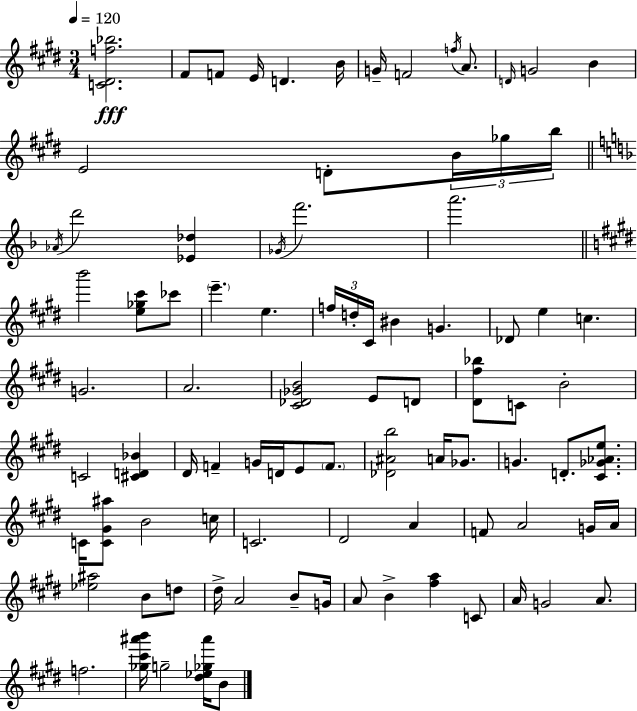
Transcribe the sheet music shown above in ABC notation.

X:1
T:
M:3/4
L:1/8
Q:1/4=120
K:E
!fff![=CD=f_b]6 | F =F E/2 =D3 B/2 | !tenuto!=G/2 =F4 {/=f/2} A3/2 | {=D/2} =G4 B2 |
E4 .=D (3B/2 _g/2 b/2 ||
K:F
{/_A/2} d'4 [_E_d]2 | {/_G/2} f'6 | a'6 ||
K:E
b'4 [e_gc'] _c' | !tenuto!e'3 e3 | (3=f/2 .=d/2 C/2 ^B2 =G3 | _D e2 =c3 |
=G6 | A6 | [C_D_GB]4 E =D | [Df_b] =C .=B4 |
=C4 [^C=D_B]2 | D/2 !tenuto!=F2 =G/2 =D/2 E =F3/2 | [_D^Ab]4 =A/2 _G3/2 | =G3 .=D3/2 [C_G_Ae]3/2 |
=C/2 [=CG^a] B4 =c/2 | =C6 | D4 A2 | =F A4 =G/2 A/2 |
[_e^a]4 B =d | !accent!d/2 A4 !tenuto!B =G/2 | A !accent!B2 [fa]2 =C | A/2 =G4 A3/2 |
=f6 | [_gc'^a'b']/2 !tenuto!=g4 [d_e_g^a']/2 B |]